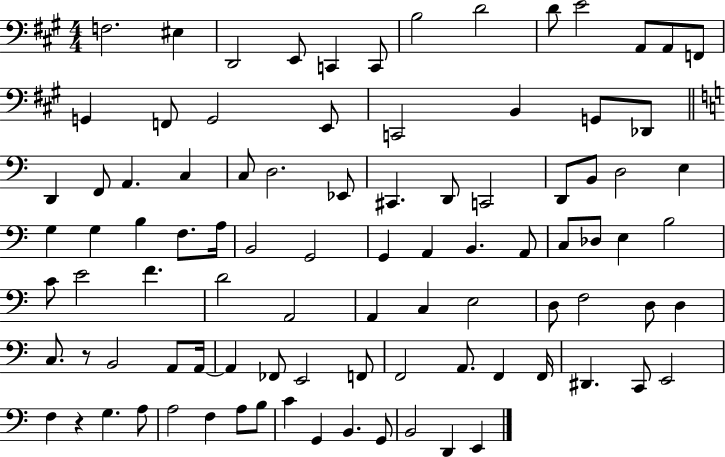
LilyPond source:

{
  \clef bass
  \numericTimeSignature
  \time 4/4
  \key a \major
  f2. eis4 | d,2 e,8 c,4 c,8 | b2 d'2 | d'8 e'2 a,8 a,8 f,8 | \break g,4 f,8 g,2 e,8 | c,2 b,4 g,8 des,8 | \bar "||" \break \key a \minor d,4 f,8 a,4. c4 | c8 d2. ees,8 | cis,4. d,8 c,2 | d,8 b,8 d2 e4 | \break g4 g4 b4 f8. a16 | b,2 g,2 | g,4 a,4 b,4. a,8 | c8 des8 e4 b2 | \break c'8 e'2 f'4. | d'2 a,2 | a,4 c4 e2 | d8 f2 d8 d4 | \break c8. r8 b,2 a,8 a,16~ | a,4 fes,8 e,2 f,8 | f,2 a,8. f,4 f,16 | dis,4. c,8 e,2 | \break f4 r4 g4. a8 | a2 f4 a8 b8 | c'4 g,4 b,4. g,8 | b,2 d,4 e,4 | \break \bar "|."
}